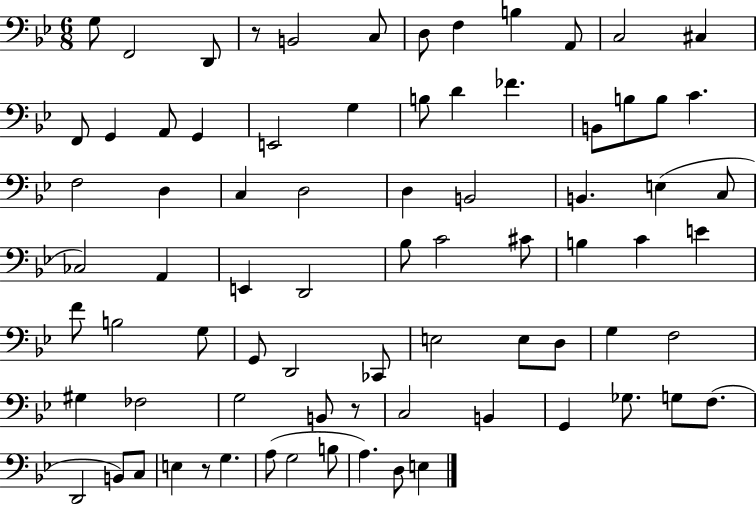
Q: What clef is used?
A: bass